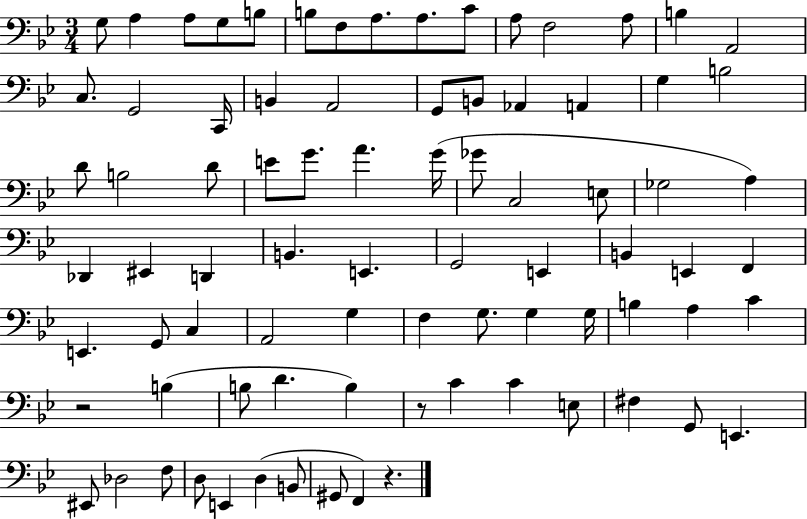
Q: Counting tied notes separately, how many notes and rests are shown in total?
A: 82